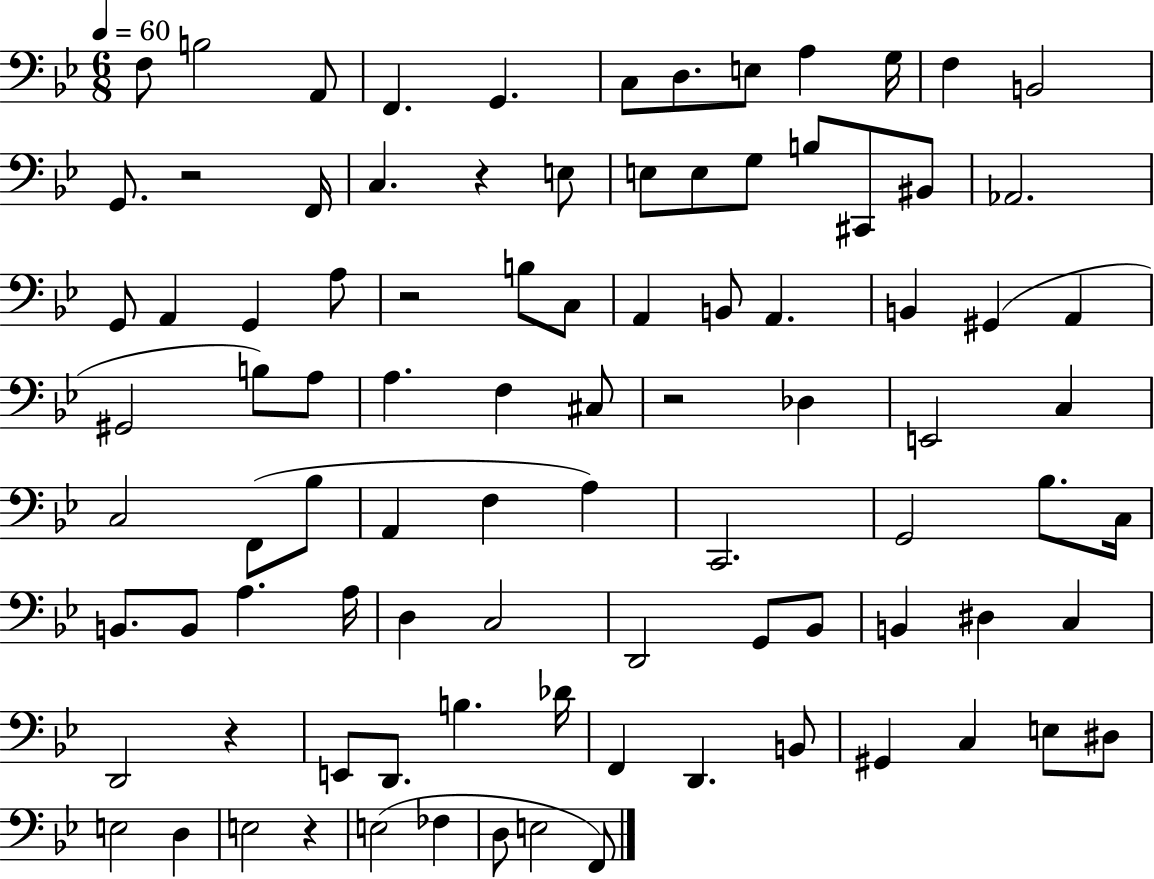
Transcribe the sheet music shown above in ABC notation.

X:1
T:
M:6/8
L:1/8
Q:1/4=60
K:Bb clef=bass
F, =B,4 A,, | F,,3 G,,3 | C, D,3/2 =E, A,2 G,/2 | F,2 =B,,4 |
G,,3/2 z4 F,,/2 | C,3 z2 =E, | =E, =E, G, =B, ^C,, ^B,, | _A,,6 |
G,, A,,2 G,,2 A, | z4 =B, C, | A,,2 =B,, A,,3 | =B,,2 (^G,,2 A,,2 |
^G,,4 =B,) A, | A,3 F,2 ^C, | z4 _D,2 | =E,,4 C,2 |
C,4 (F,, B, | A,,2 F,2 A,2) | C,,6 | G,,4 B,3/2 C,/2 |
=B,,3/2 =B,, A,3 A,/2 | D,2 C,4 | D,,4 G,, B,, | =B,,2 ^D,2 C,2 |
D,,4 z2 | =E,, D,,3/2 =B,3 _D/2 | F,,2 D,,3 =B,, | ^G,,2 C,2 =E, ^D, |
=E,4 D,2 | =E,4 z2 | (=E,4 _F,2 | D, =E,4 F,,) |]